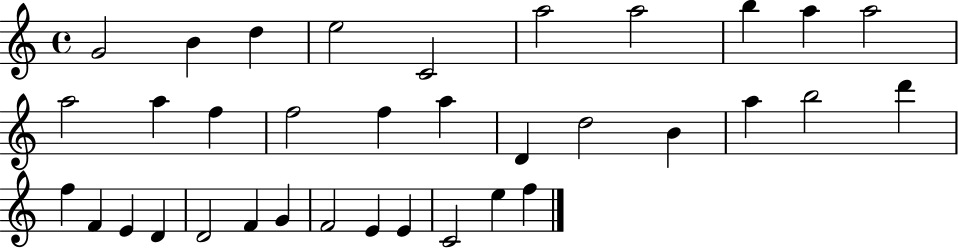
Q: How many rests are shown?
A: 0